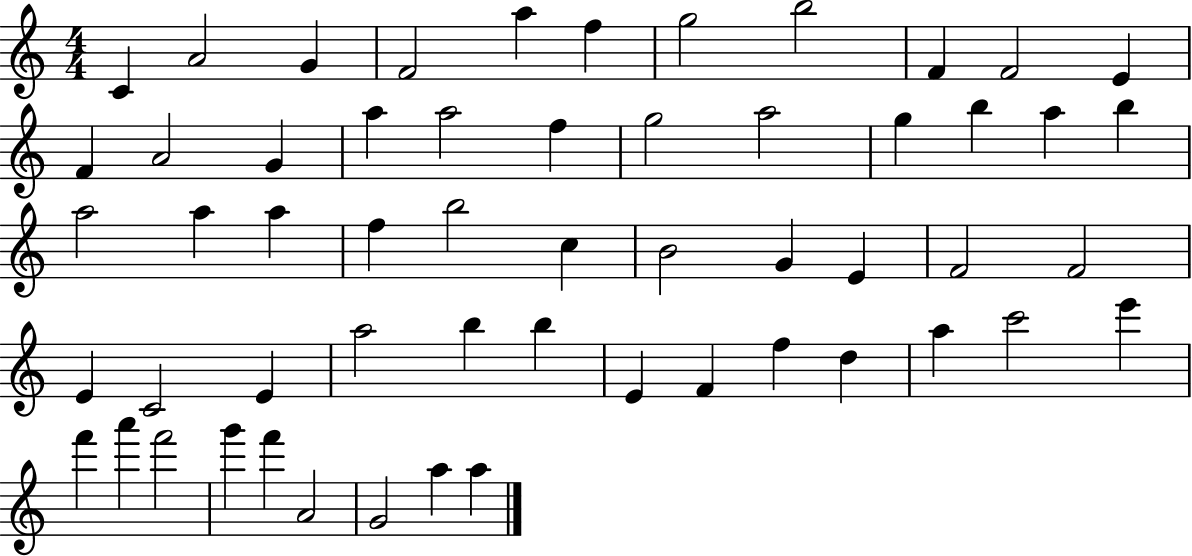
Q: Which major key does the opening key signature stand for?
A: C major